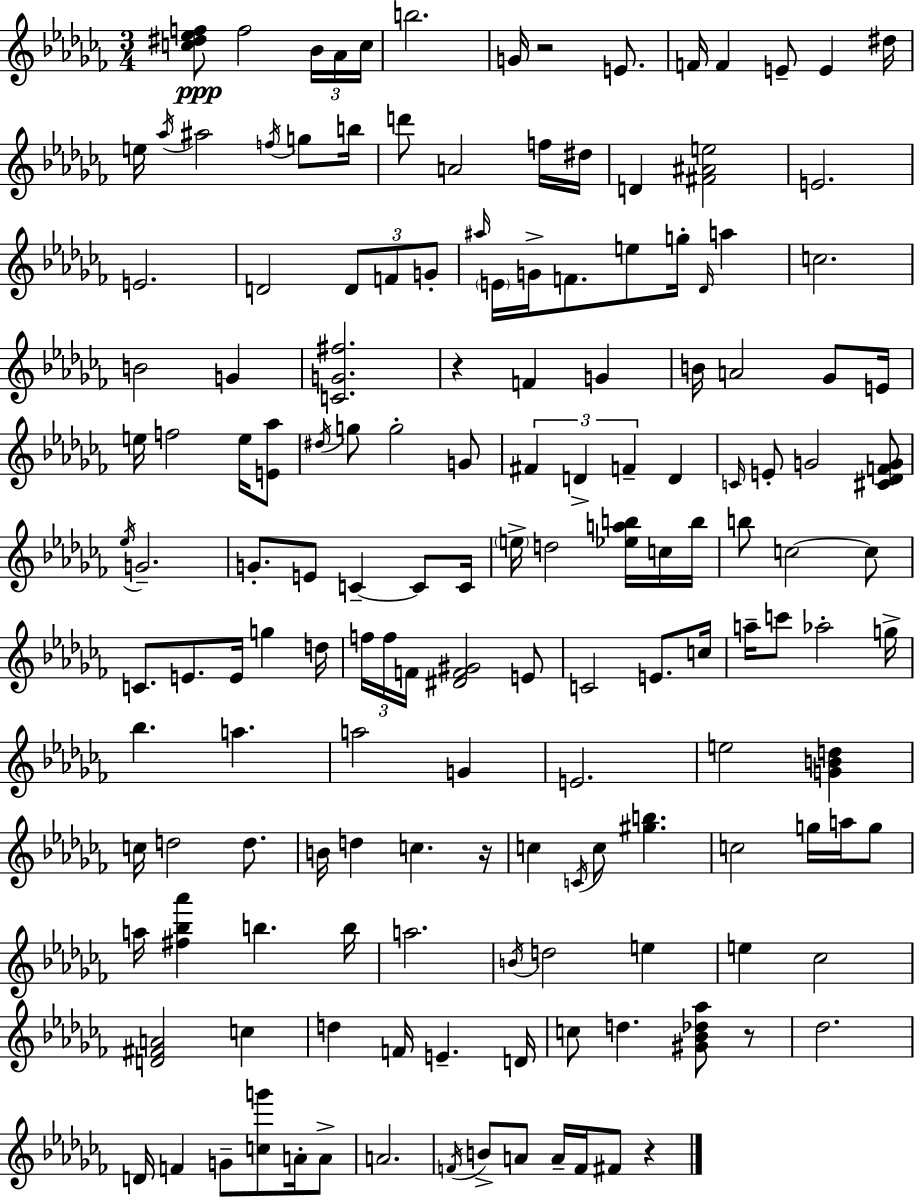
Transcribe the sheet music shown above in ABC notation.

X:1
T:
M:3/4
L:1/8
K:Abm
!ppp![=c^de=f] =f4 (3B/2 A/2 =c/2 | =b6 | =G/2 z4 =E3/2 | =F/2 =F2 !tenuto!=E =E2 ^d/2 |
=e/2 {/a/2} ^a4 {/=f/2} =g =b/2 | =d' =A4 =f/2 ^d/2 | =D2 [^F^A=e]4 | =E6 |
=E6 | =D4 (3=D =F .=G | {^a/2} =E/2 !accent!=G/2 =F3/2 =e .=g/2 {D/2} =a2 | =c6 |
=B4 =G2 | [=C=G^f]6 | z2 =F2 =G2 | =B/2 =A4 G =E/2 |
=e/2 =f4 =e/2 [=Ea] | {/^d/2} =g .=g4 =G | (3^F2 !accent!=D2 !tenuto!=F2 =D2 | {=C/2} .=E =G4 [^CD=F=G] |
{/e/2} !tenuto!=G6 | .=G3/2 =E !tenuto!=C2- =C =C/2 | !accent!=e/2 =d4 [_e=a=b]/2 =c/2 =b/2 | =b =c4- =c |
=C3/2 =E3/2 =E/2 =g2 =d/2 | (3=f/2 =f/2 =F/2 [^D=F^G]4 =E | =C4 =E3/2 =c/2 | !tenuto!=a/2 =c' ._a4 !accent!=g/2 |
b3 =a3 | =a4 =G2 | =E6 | =e4 [=G=B=d]2 |
=c/2 =d4 =d3/2 | =B/2 =d2 =c3 z/2 | =c2 {/=C/2} =c [^g=b]3 | =c4 =g/2 =a/2 =g |
=a/2 [^fb_a']2 =b3 =b/2 | =a6 | {/=B/2} =d4 =e2 | =e2 c4 |
[=D^F=A]4 =c2 | =d2 =F/2 !tenuto!=E3 =D/2 | =c =d3 [^GB_da] z | d6 |
=D/2 =F2 !tenuto!=G [=c=g'] .=A/2 !accent!=A | =A6 | {/=F/2} !accent!=B =A !tenuto!=A/2 =F/2 ^F z2 |]